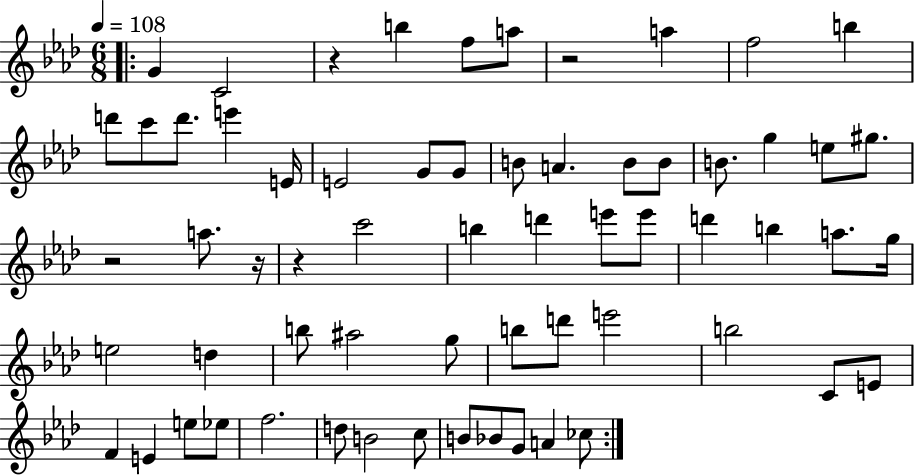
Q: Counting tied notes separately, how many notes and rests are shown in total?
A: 63